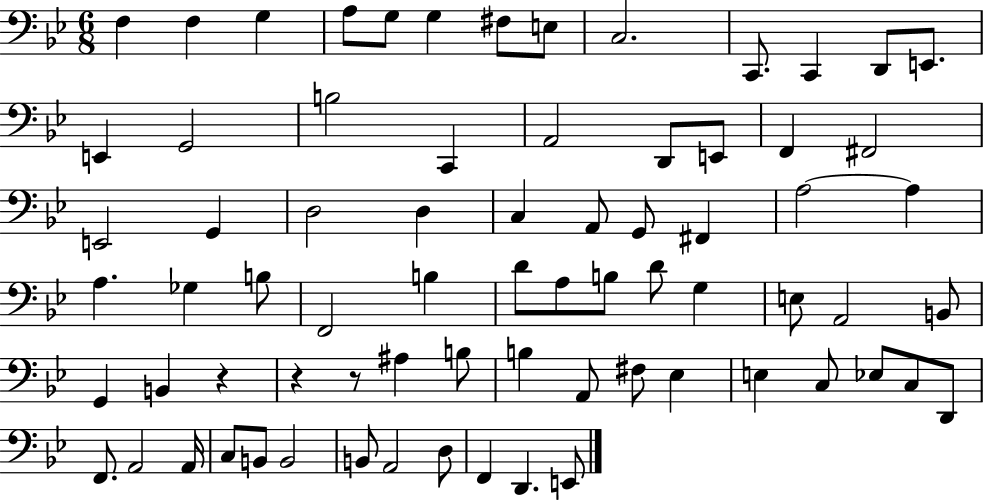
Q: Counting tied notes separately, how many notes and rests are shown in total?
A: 73